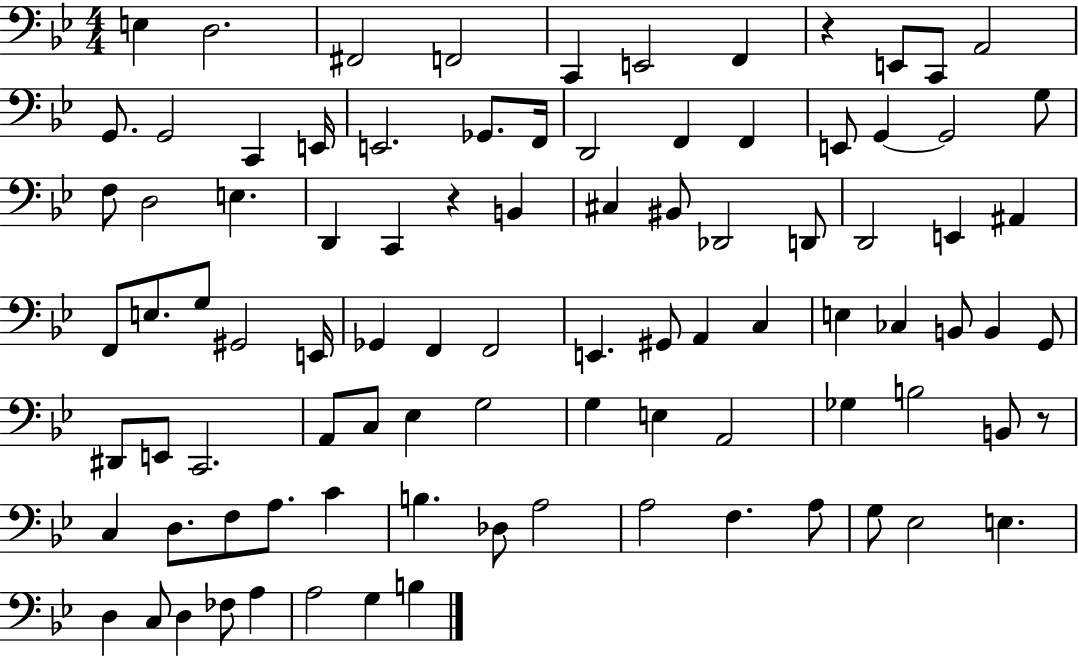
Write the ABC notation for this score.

X:1
T:
M:4/4
L:1/8
K:Bb clef=bass
=E,2 D,6 | ^F,,4 =F,,4 | C,,2 =E,,4 F,,2 | z2 =E,, C,, A,,4 |
G,,3/2 G,,4 C,,2 =E,,/2 | =E,,6 _G,,3/2 F,,/2 | D,,4 F,,2 F,,2 | =E,, G,,2- G,,4 G, |
F, D,4 =E,3 | D,,2 C,,2 z2 =B,,2 | ^C,2 ^B,, _D,,4 =D,, | D,,4 =E,,2 ^A,,2 |
F,, =E,3/2 G, ^G,,4 =E,,/2 | _G,,2 F,,2 F,,4 | =E,,3 ^G,, A,,2 C,2 | =E,2 _C,2 =B,, =B,,2 G,, |
^D,, =E,, C,,6 | A,, C, E,2 G,4 | G,2 =E,2 A,,4 | _G,2 =B,4 =B,, z |
C,2 D,3/2 F, A,3/2 C2 | =B,3 _D, A,4 | A,4 F,3 A, | G, E,4 =E,3 |
D,2 C, D,2 _F, A,2 | A,4 G,2 =B,2 |]